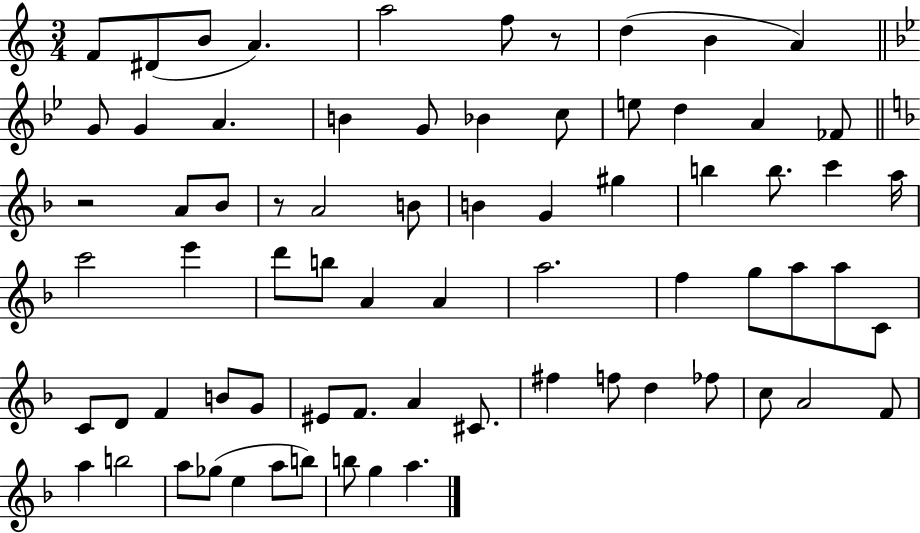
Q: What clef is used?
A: treble